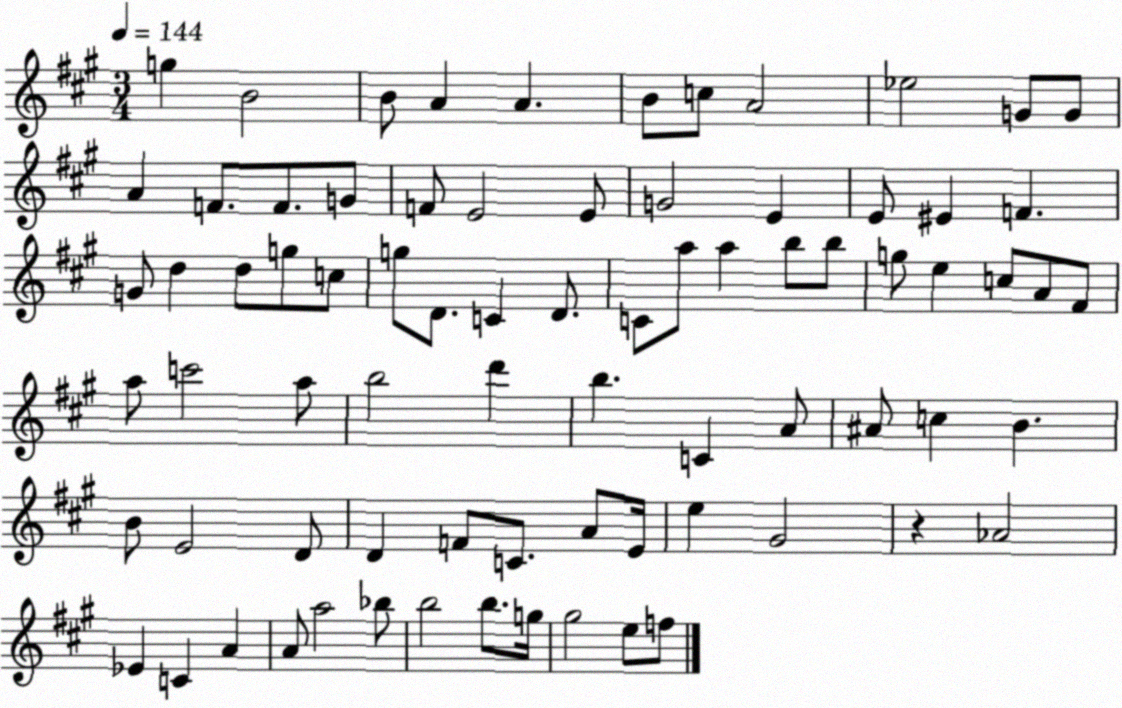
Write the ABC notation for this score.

X:1
T:
M:3/4
L:1/8
Q:1/4=144
K:A
=g2 B4 | B A2 A3 | B =c A4 | _e4 =G =G |
A2 =F3/2 =F3/2 =G | =F E4 E | =G4 E2 | E ^E2 =F3 |
=G d2 d =g =c | =g D3/2 =C2 D3/2 | =C a a2 b b | =g e2 =c A F |
a =c'4 a | b4 d'2 | b3 =C2 A | ^A =c2 B3 |
B E4 D | D2 =F =C3/2 A E/2 | e2 G4 | z2 _A4 |
_E2 =C2 A2 | A a4 _b | b4 b3/2 =g/2 | g4 e =f |]